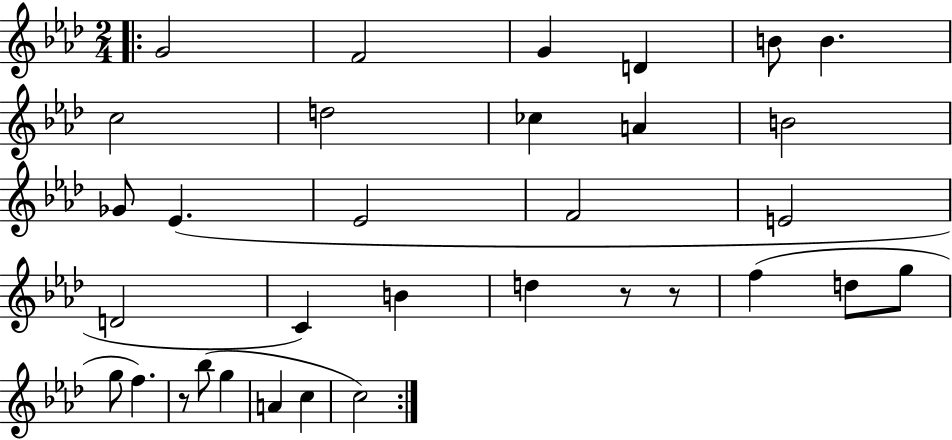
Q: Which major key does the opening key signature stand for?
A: Ab major